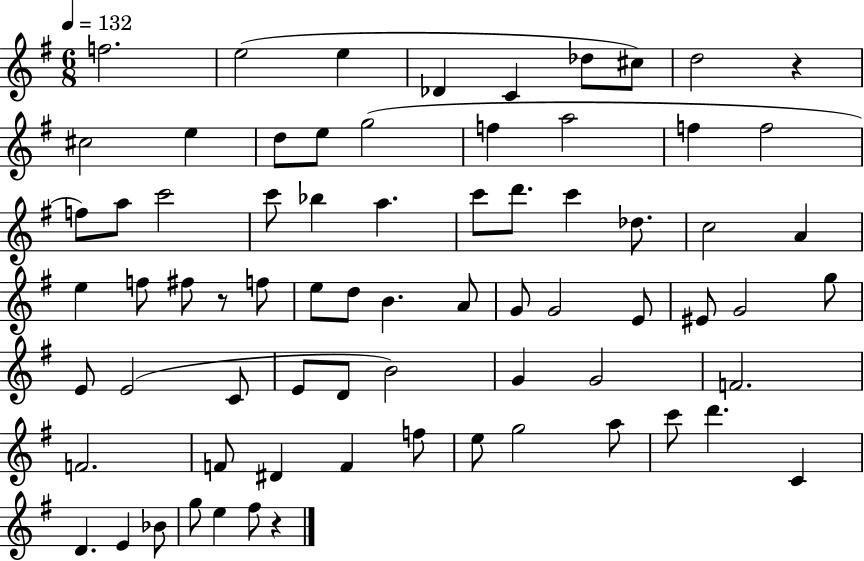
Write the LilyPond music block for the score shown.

{
  \clef treble
  \numericTimeSignature
  \time 6/8
  \key g \major
  \tempo 4 = 132
  f''2. | e''2( e''4 | des'4 c'4 des''8 cis''8) | d''2 r4 | \break cis''2 e''4 | d''8 e''8 g''2( | f''4 a''2 | f''4 f''2 | \break f''8) a''8 c'''2 | c'''8 bes''4 a''4. | c'''8 d'''8. c'''4 des''8. | c''2 a'4 | \break e''4 f''8 fis''8 r8 f''8 | e''8 d''8 b'4. a'8 | g'8 g'2 e'8 | eis'8 g'2 g''8 | \break e'8 e'2( c'8 | e'8 d'8 b'2) | g'4 g'2 | f'2. | \break f'2. | f'8 dis'4 f'4 f''8 | e''8 g''2 a''8 | c'''8 d'''4. c'4 | \break d'4. e'4 bes'8 | g''8 e''4 fis''8 r4 | \bar "|."
}